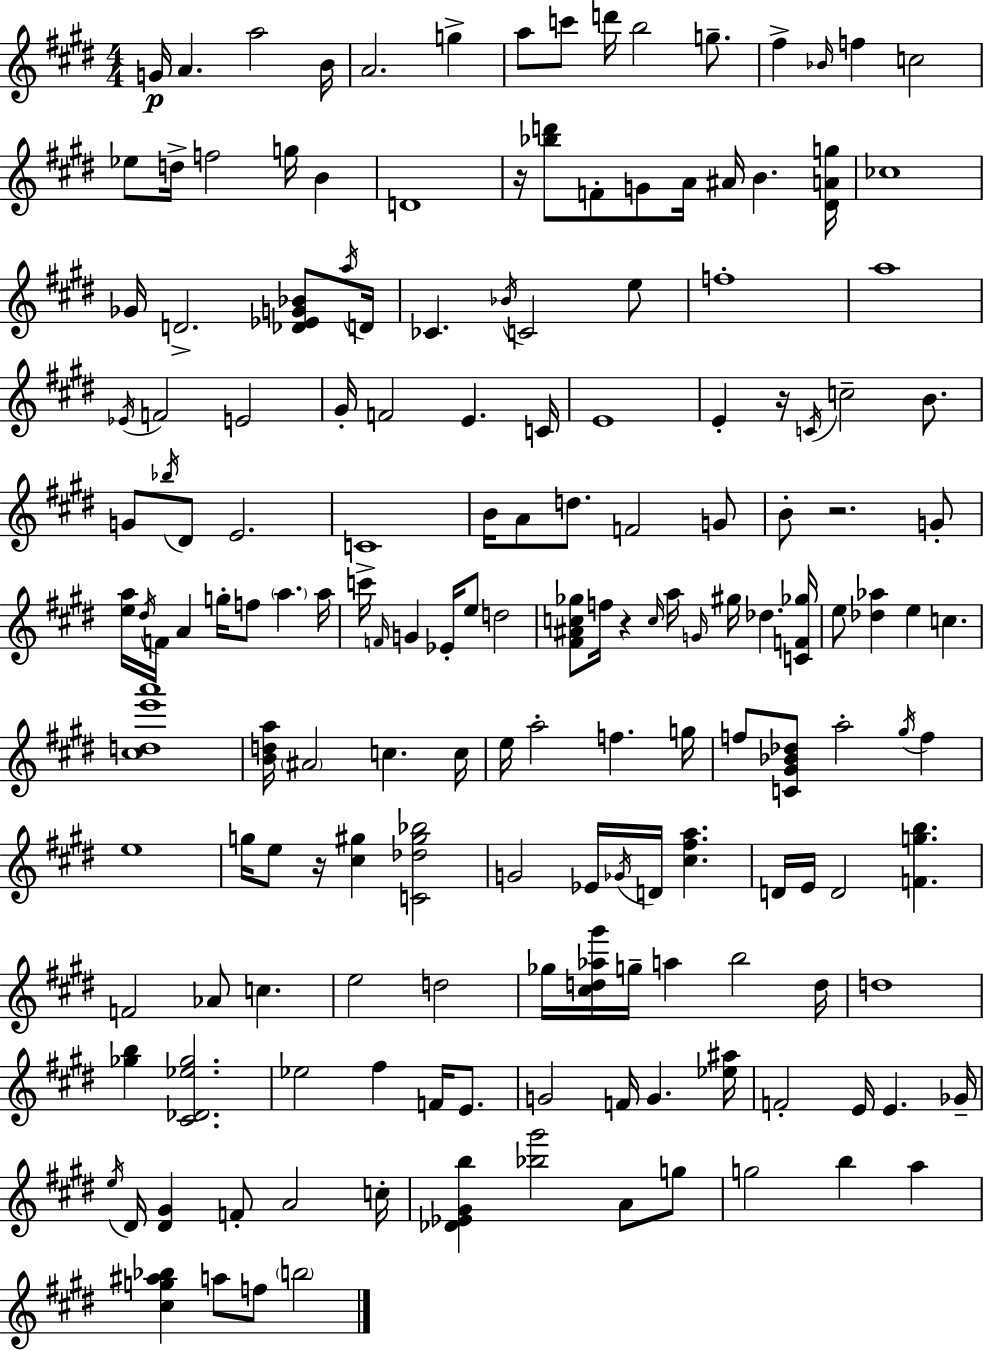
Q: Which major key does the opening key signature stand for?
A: E major